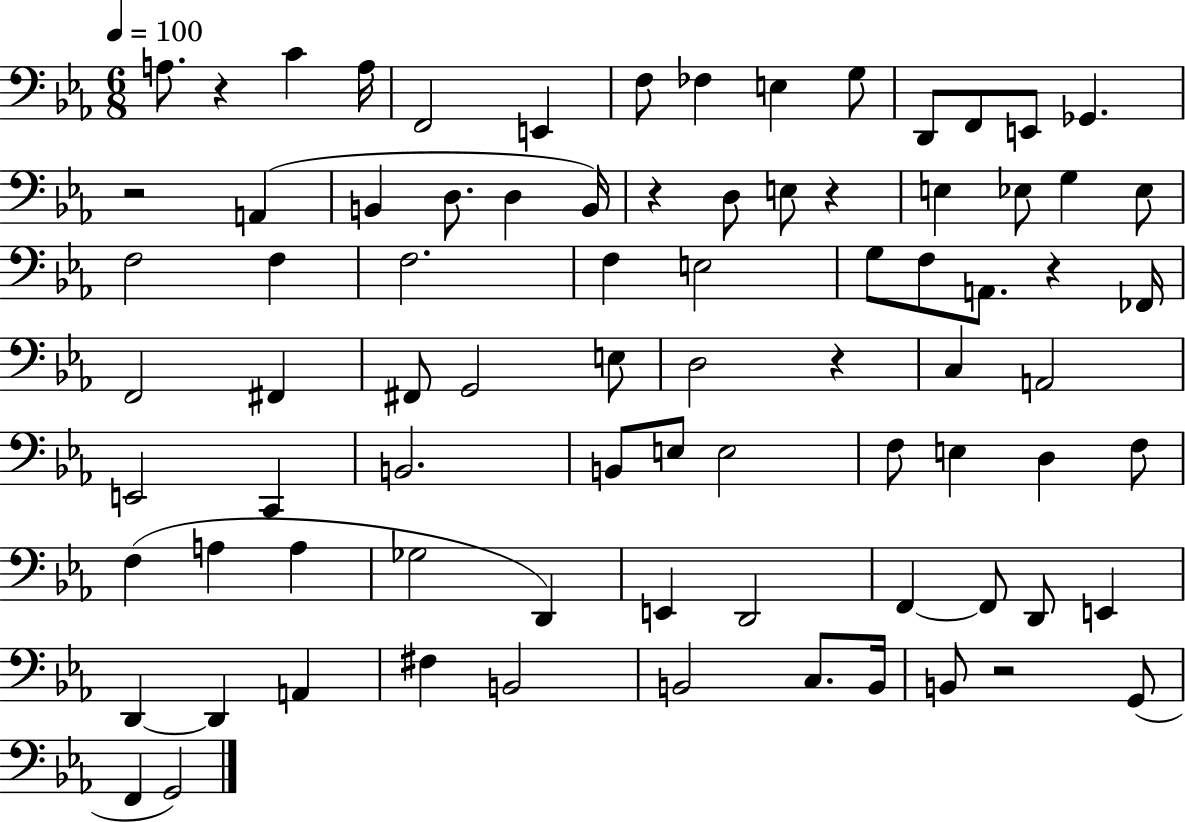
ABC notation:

X:1
T:
M:6/8
L:1/8
Q:1/4=100
K:Eb clef=bass
=A,3/2 z2 C2 =A,/2 | F,,4 =E,,2 | F, _F,2 =E,2 G, | D,, F,, =E,, _G,,3 |
z4 (=A,,2 | =B,,2 D,3/2 D,2 =B,,/2) | z2 D, =E, z2 | =E,2 _E, G,2 _E, |
F,4 F,2 | F,6 | F,2 =E,4 | G, F, =A,,3/2 z2 _F,,/2 |
F,,4 ^F,,2 | ^F,, G,,4 =E, | D,4 z2 | C,2 =A,,4 |
=E,,4 C,,2 | =B,,6 | =B,, =E, =E,4 | F, =E,2 D,2 F, |
(F,2 =A,2 =A,2 | _G,4 D,,2) | =E,,2 D,,4 | F,,2- F,, D,, =E,,2 |
D,,2- D,,2 =A,,2 | ^F,2 =B,,4 | =B,,4 C,3/2 =B,,/2 | =B,, z4 (G,, |
F,,2 G,,4) |]